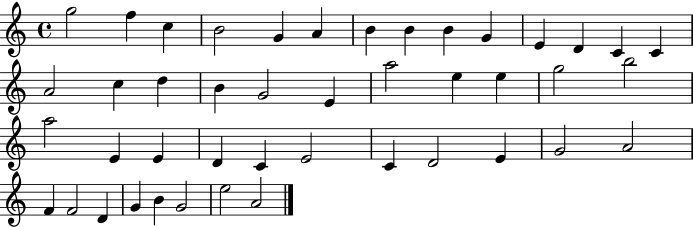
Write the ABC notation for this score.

X:1
T:
M:C
L:1/8
K:C
g4 f2 c2 | B4 G2 A2 | B2 B2 B2 G2 | E2 D2 C2 C2 |
A4 c2 d2 | B2 G4 E2 | a4 e2 e2 | g4 b4 |
a4 E2 E2 | D2 C2 E4 | C2 D4 E2 | G4 A4 |
F2 F4 D2 | G2 B2 G4 | e4 A4 |]